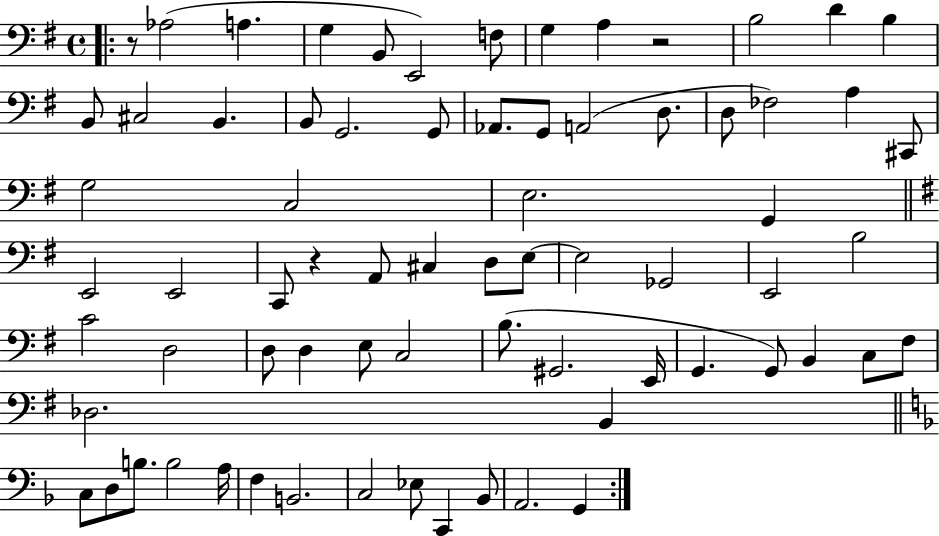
R/e Ab3/h A3/q. G3/q B2/e E2/h F3/e G3/q A3/q R/h B3/h D4/q B3/q B2/e C#3/h B2/q. B2/e G2/h. G2/e Ab2/e. G2/e A2/h D3/e. D3/e Fb3/h A3/q C#2/e G3/h C3/h E3/h. G2/q E2/h E2/h C2/e R/q A2/e C#3/q D3/e E3/e E3/h Gb2/h E2/h B3/h C4/h D3/h D3/e D3/q E3/e C3/h B3/e. G#2/h. E2/s G2/q. G2/e B2/q C3/e F#3/e Db3/h. B2/q C3/e D3/e B3/e. B3/h A3/s F3/q B2/h. C3/h Eb3/e C2/q Bb2/e A2/h. G2/q